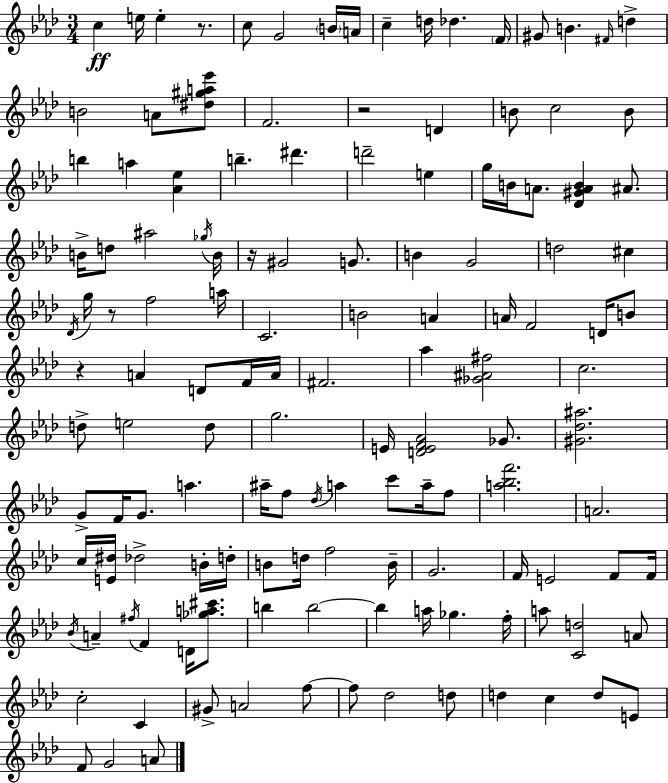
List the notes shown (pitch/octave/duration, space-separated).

C5/q E5/s E5/q R/e. C5/e G4/h B4/s A4/s C5/q D5/s Db5/q. F4/s G#4/e B4/q. {F#4/s} D5/q B4/h A4/e [D#5,G#5,A5,Eb6]/e F4/h. R/h D4/q B4/e C5/h B4/e B5/q A5/q [Ab4,Eb5]/q B5/q. D#6/q. D6/h E5/q G5/s B4/s A4/e. [Db4,G#4,A4,B4]/q A#4/e. B4/s D5/e A#5/h {Gb5/s} B4/s R/s G#4/h G4/e. B4/q G4/h D5/h C#5/q {Db4/s} G5/s R/e F5/h A5/s C4/h. B4/h A4/q A4/s F4/h D4/s B4/e R/q A4/q D4/e F4/s A4/s F#4/h. Ab5/q [Gb4,A#4,F#5]/h C5/h. D5/e E5/h D5/e G5/h. E4/s [D4,E4,F4,Ab4]/h Gb4/e. [G#4,Db5,A#5]/h. G4/e F4/s G4/e. A5/q. A#5/s F5/e {Db5/s} A5/q C6/e A5/s F5/e [A5,Bb5,F6]/h. A4/h. C5/s [E4,D#5]/s Db5/h B4/s D5/s B4/e D5/s F5/h B4/s G4/h. F4/s E4/h F4/e F4/s {Bb4/s} A4/q {F#5/s} F4/q D4/s [Gb5,A5,C#6]/e. B5/q B5/h B5/q A5/s Gb5/q. F5/s A5/e [C4,D5]/h A4/e C5/h C4/q G#4/e A4/h F5/e F5/e Db5/h D5/e D5/q C5/q D5/e E4/e F4/e G4/h A4/e